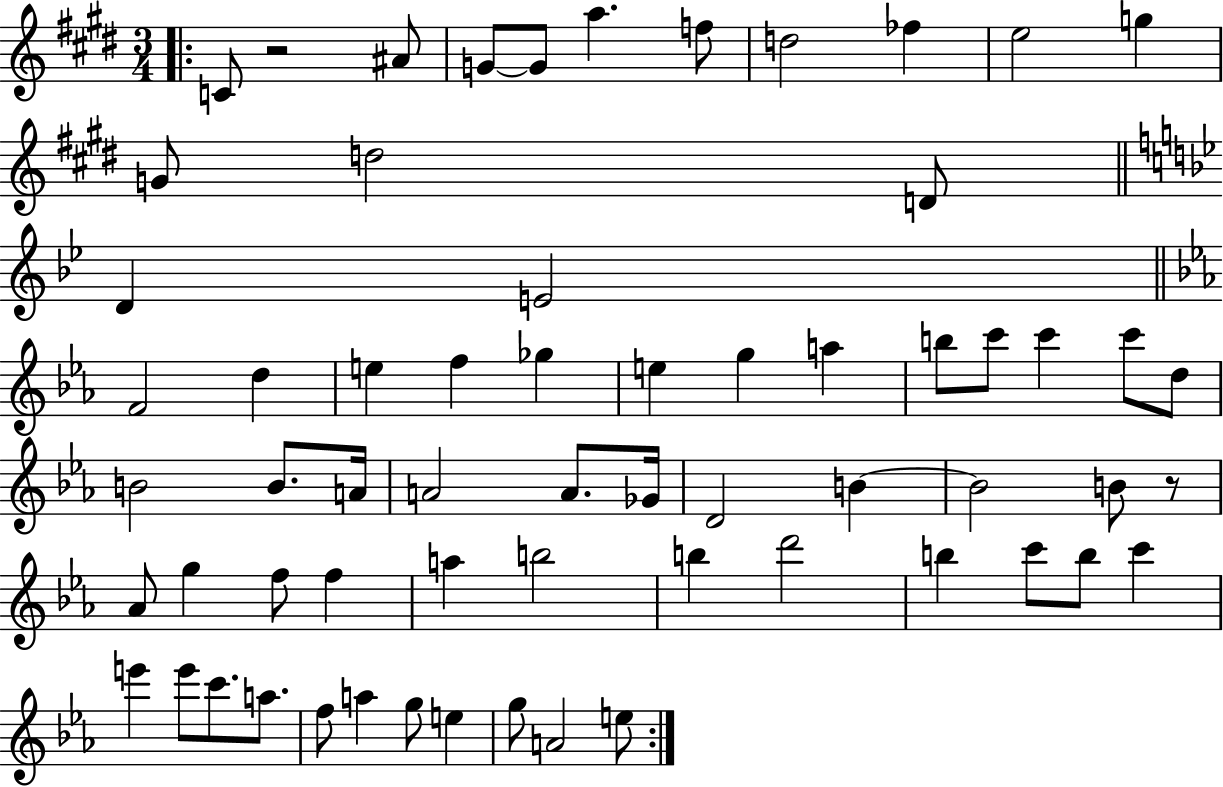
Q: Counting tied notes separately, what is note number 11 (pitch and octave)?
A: G4